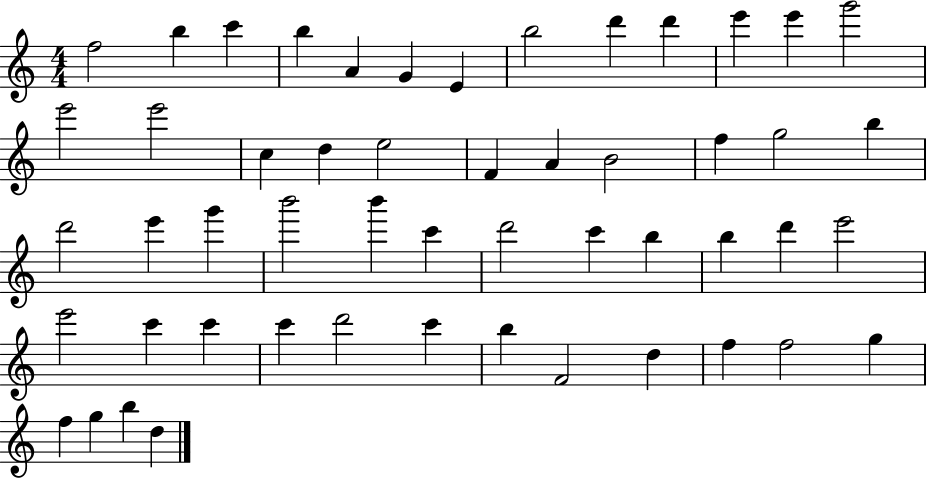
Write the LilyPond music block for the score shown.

{
  \clef treble
  \numericTimeSignature
  \time 4/4
  \key c \major
  f''2 b''4 c'''4 | b''4 a'4 g'4 e'4 | b''2 d'''4 d'''4 | e'''4 e'''4 g'''2 | \break e'''2 e'''2 | c''4 d''4 e''2 | f'4 a'4 b'2 | f''4 g''2 b''4 | \break d'''2 e'''4 g'''4 | b'''2 b'''4 c'''4 | d'''2 c'''4 b''4 | b''4 d'''4 e'''2 | \break e'''2 c'''4 c'''4 | c'''4 d'''2 c'''4 | b''4 f'2 d''4 | f''4 f''2 g''4 | \break f''4 g''4 b''4 d''4 | \bar "|."
}